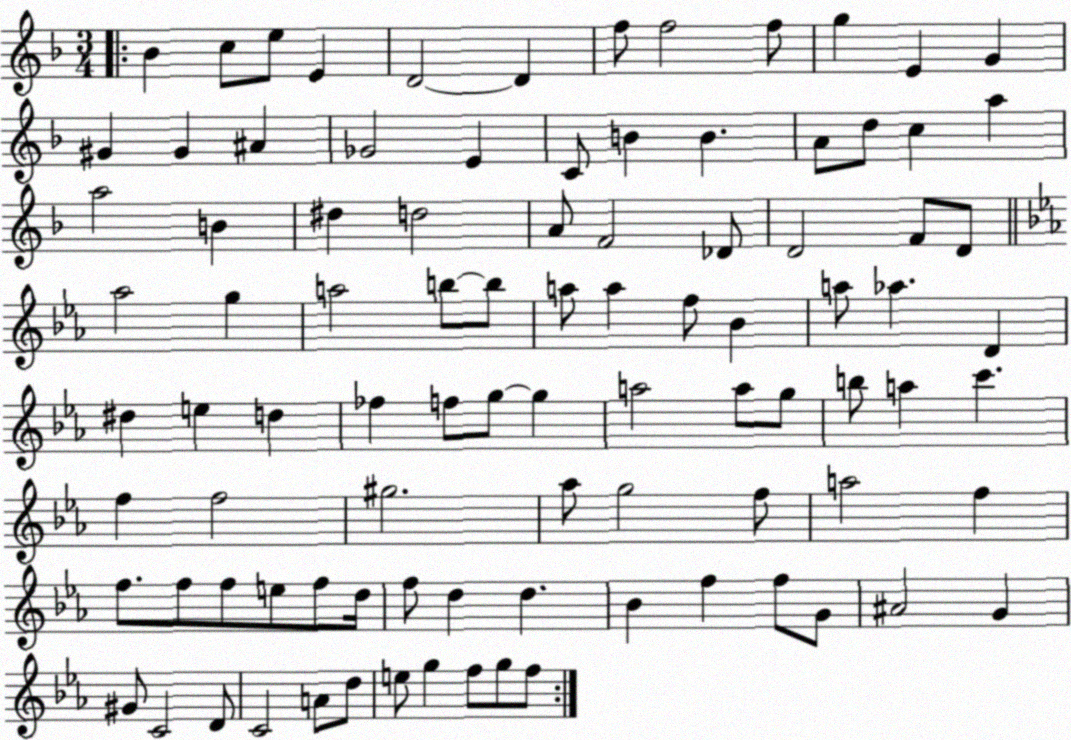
X:1
T:
M:3/4
L:1/8
K:F
|: B2 c e E2 | D4- D2 | f f4 f | g2 E2 G2 |
^G2 ^G2 ^A2 | _G4 E2 | C =B2 =B3 | A d c2 a2 |
a4 =B2 | ^d2 =d4 | A F4 _D | D4 F D ||
K:Cm
a4 g2 | =a4 =b- =b | =a =a2 f B2 | =a _a3 D2 |
^d2 =e2 =d2 | _f2 =f g- g2 | =a4 =a g | =b =a2 c'3 |
f2 f4 | ^g6 | a g4 f | =a4 f2 |
f3/2 f f =e f d/2 | f d2 d3 | B2 f2 f G | ^A4 G2 |
^G C4 D | C4 =A d | =e g2 f g f :|